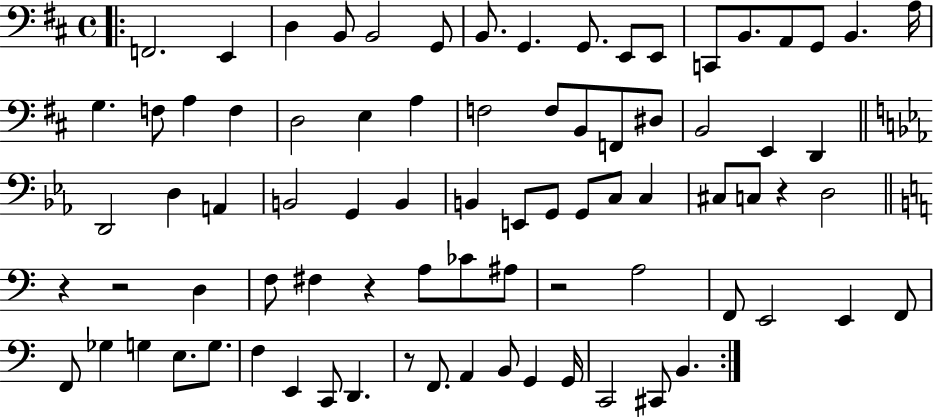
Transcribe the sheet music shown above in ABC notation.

X:1
T:
M:C
L:1/8
K:D clef=bass
|: =F,,6 E,,2 | D,2 B,, B,,4 G,, | B,,3/2 G,,3 G,,3/2 E,, E,, | =C,, B,,3/2 A,, G,, B,,3 A,/2 |
G,3 =F, A,2 =F,2 | D,4 E,2 A,2 | =F,4 =F, B,, =F,, ^D, | B,,4 E,,2 D,,2 ||
K:Cm clef=bass
D,,4 D,2 =A,,2 | =B,,4 G,,2 =B,,2 | =B,,2 =E,, G,, G,, C, C,2 | ^C, =C, z2 D,4 ||
K:C clef=bass
z2 z4 D,2 | F, ^F,2 z2 A, _C ^A, | z4 A,4 | F,, E,,4 E,,2 F,, |
F,, _G,2 =G,2 E,3/2 =G,3/2 | F,2 E,,2 C,, D,,3 | z F,,3/2 A,,2 B,, G,,2 G,,/2 | C,,4 ^C,, B,,3 :|